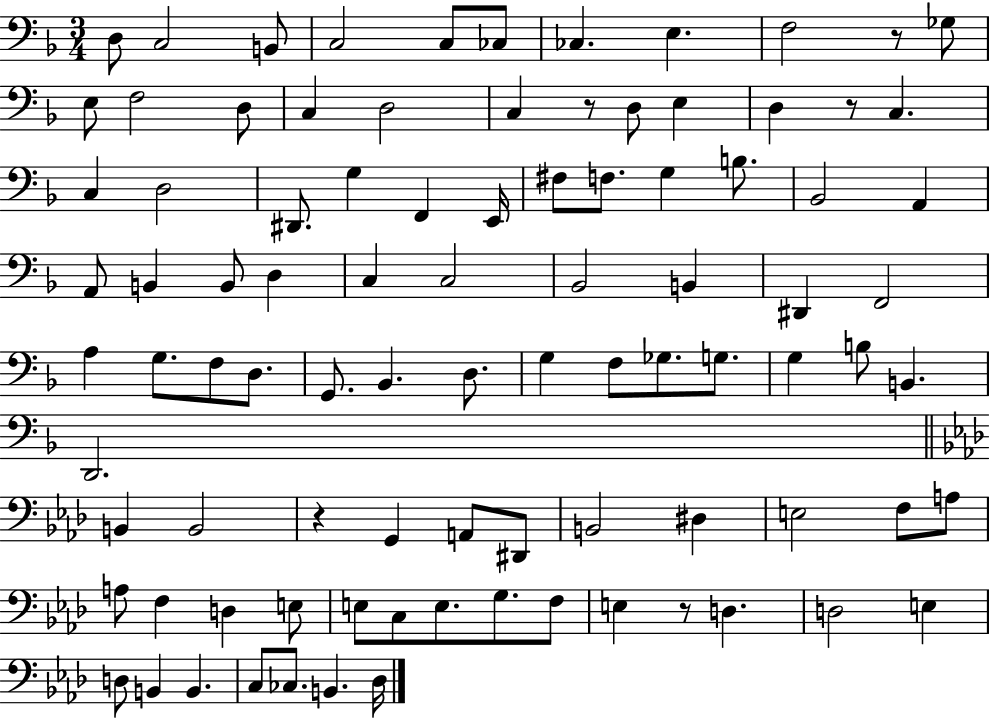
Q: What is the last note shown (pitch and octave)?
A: Db3